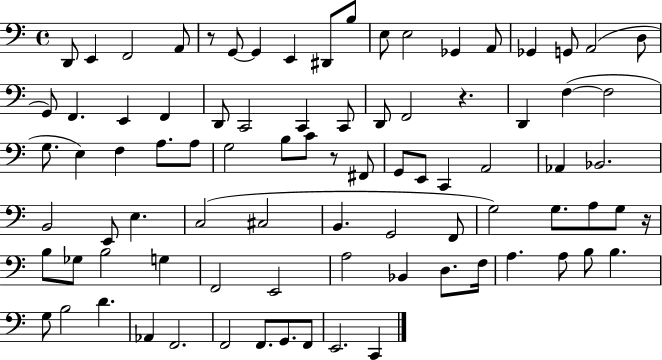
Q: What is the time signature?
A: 4/4